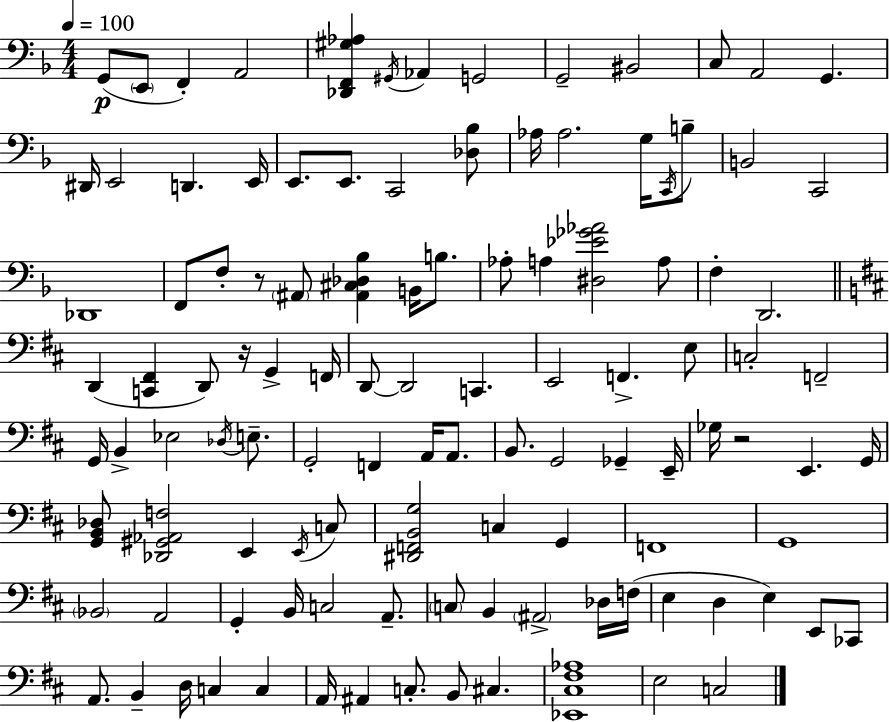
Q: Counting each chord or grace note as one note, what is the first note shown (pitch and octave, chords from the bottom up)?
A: G2